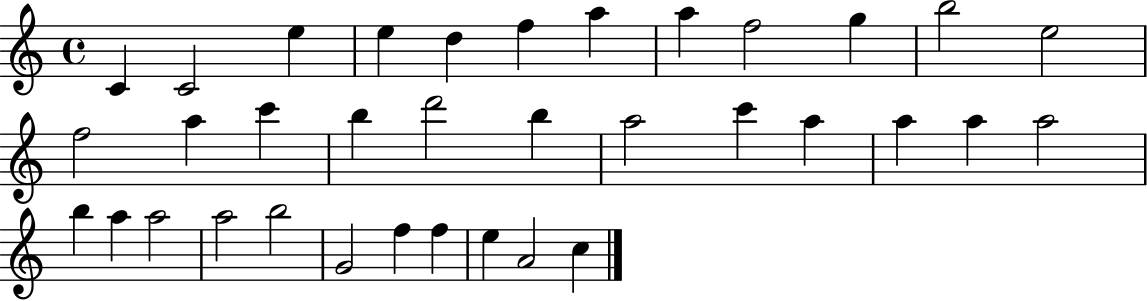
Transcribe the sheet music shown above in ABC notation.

X:1
T:
M:C
L:1/8
K:C
C2 C4 e2 | e2 d2 f2 a2 | a2 f4 g2 | b4 e4 |
f4 a2 c'2 | b2 d'4 b2 | a4 c'2 a2 | a2 a2 a4 |
b2 a2 a4 | a4 b4 | G4 f2 f2 | e2 A4 c2 |]